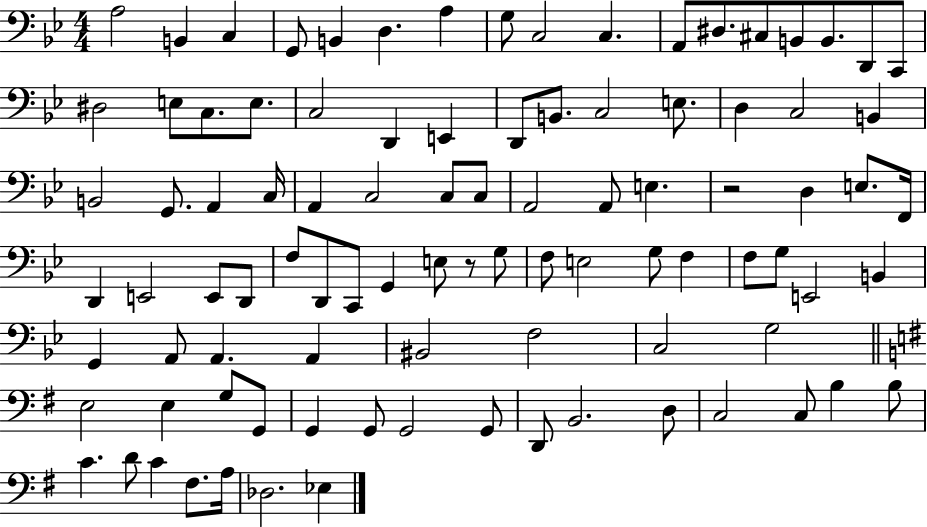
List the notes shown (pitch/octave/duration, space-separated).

A3/h B2/q C3/q G2/e B2/q D3/q. A3/q G3/e C3/h C3/q. A2/e D#3/e. C#3/e B2/e B2/e. D2/e C2/e D#3/h E3/e C3/e. E3/e. C3/h D2/q E2/q D2/e B2/e. C3/h E3/e. D3/q C3/h B2/q B2/h G2/e. A2/q C3/s A2/q C3/h C3/e C3/e A2/h A2/e E3/q. R/h D3/q E3/e. F2/s D2/q E2/h E2/e D2/e F3/e D2/e C2/e G2/q E3/e R/e G3/e F3/e E3/h G3/e F3/q F3/e G3/e E2/h B2/q G2/q A2/e A2/q. A2/q B#2/h F3/h C3/h G3/h E3/h E3/q G3/e G2/e G2/q G2/e G2/h G2/e D2/e B2/h. D3/e C3/h C3/e B3/q B3/e C4/q. D4/e C4/q F#3/e. A3/s Db3/h. Eb3/q